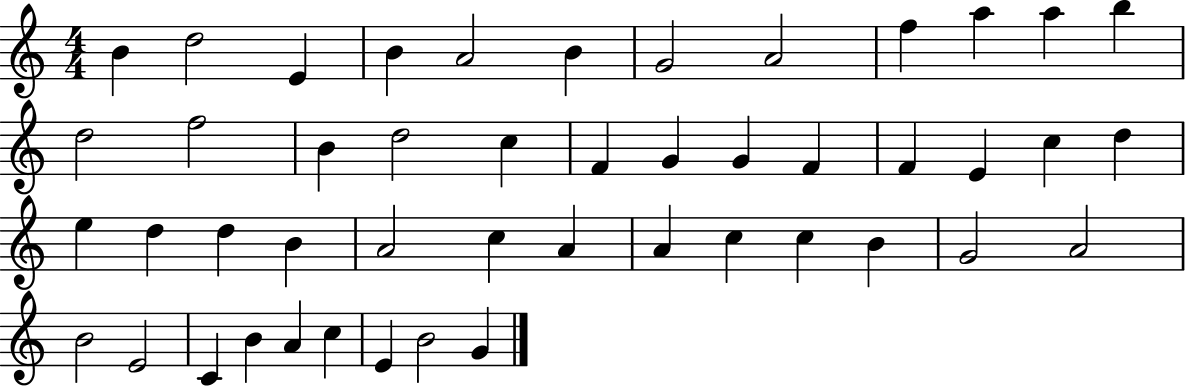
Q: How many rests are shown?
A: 0